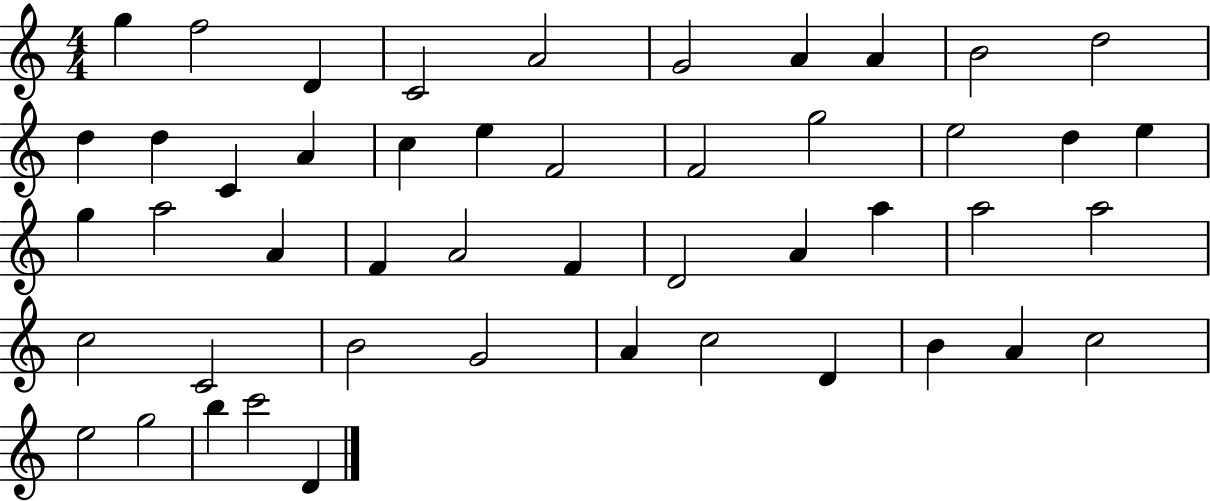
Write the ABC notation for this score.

X:1
T:
M:4/4
L:1/8
K:C
g2 f4 D2 | C4 A4 | G4 A2 A2 | B4 d4 |
d2 d2 C2 A2 | c2 e2 F4 | F4 g4 | e4 d2 e2 |
g2 a4 A2 | F2 A4 F2 | D4 A2 a2 | a4 a4 |
c4 C4 | B4 G4 | A2 c4 D2 | B2 A2 c4 |
e4 g4 | b2 c'4 D2 |]